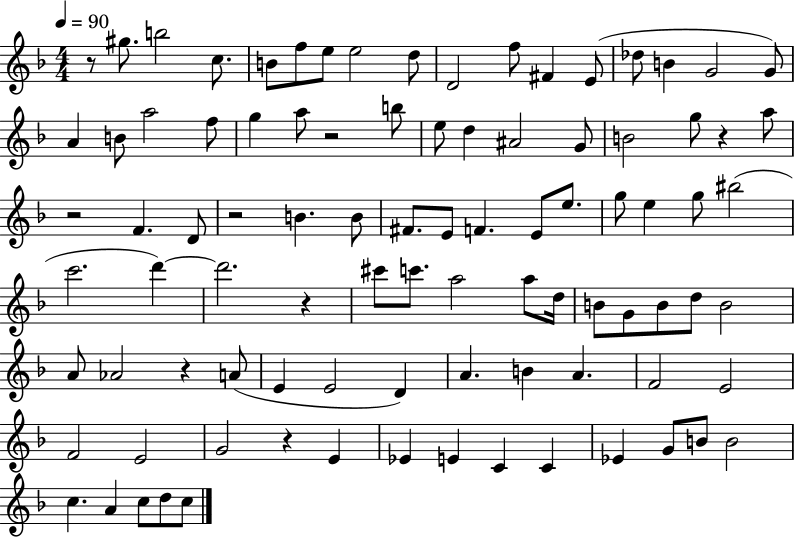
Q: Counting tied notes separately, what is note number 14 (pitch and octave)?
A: B4